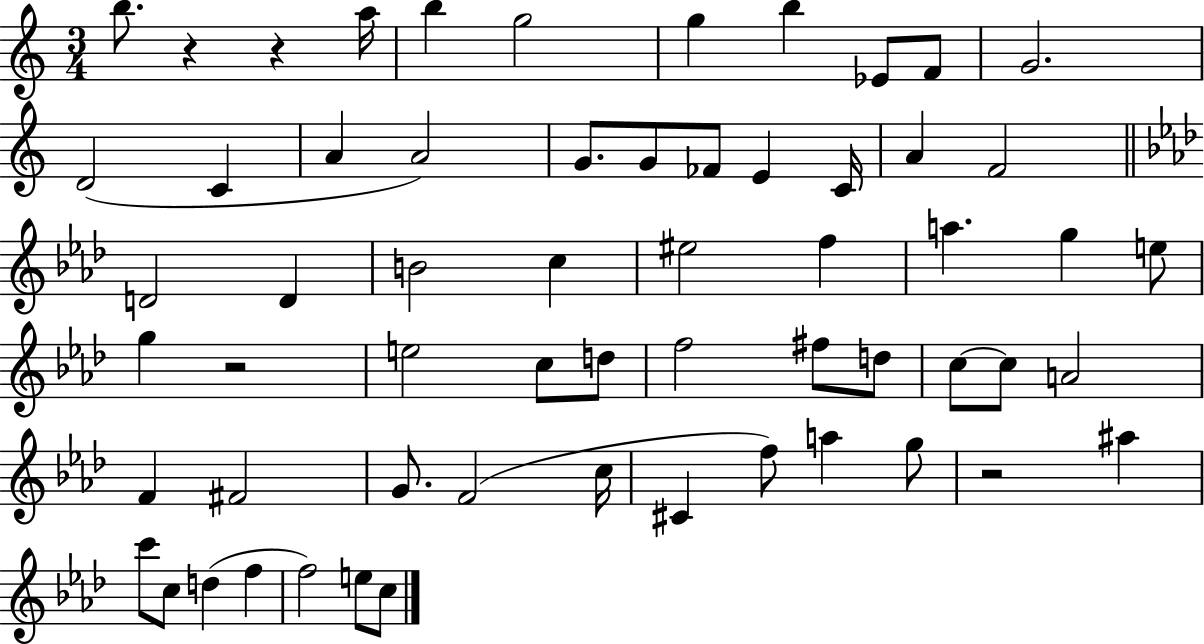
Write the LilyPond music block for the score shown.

{
  \clef treble
  \numericTimeSignature
  \time 3/4
  \key c \major
  b''8. r4 r4 a''16 | b''4 g''2 | g''4 b''4 ees'8 f'8 | g'2. | \break d'2( c'4 | a'4 a'2) | g'8. g'8 fes'8 e'4 c'16 | a'4 f'2 | \break \bar "||" \break \key aes \major d'2 d'4 | b'2 c''4 | eis''2 f''4 | a''4. g''4 e''8 | \break g''4 r2 | e''2 c''8 d''8 | f''2 fis''8 d''8 | c''8~ c''8 a'2 | \break f'4 fis'2 | g'8. f'2( c''16 | cis'4 f''8) a''4 g''8 | r2 ais''4 | \break c'''8 c''8 d''4( f''4 | f''2) e''8 c''8 | \bar "|."
}